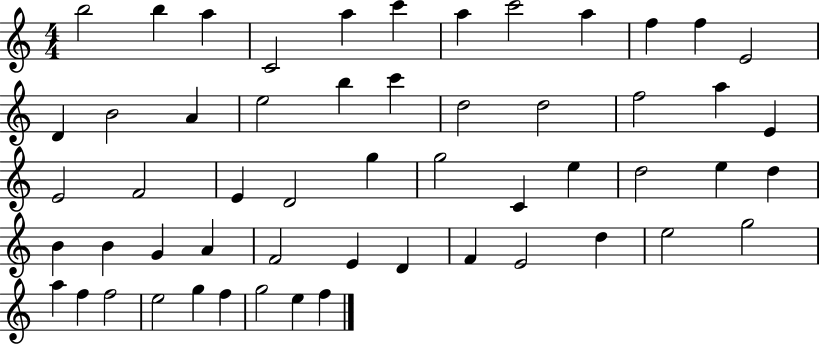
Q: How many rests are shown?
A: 0